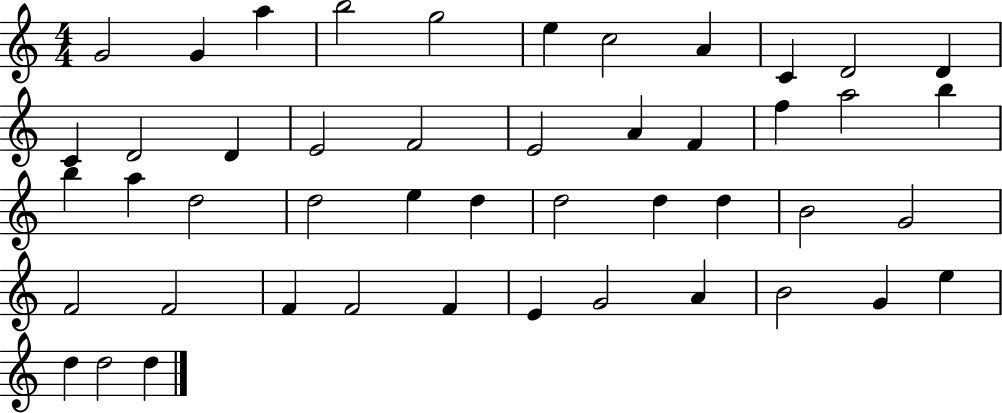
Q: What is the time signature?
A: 4/4